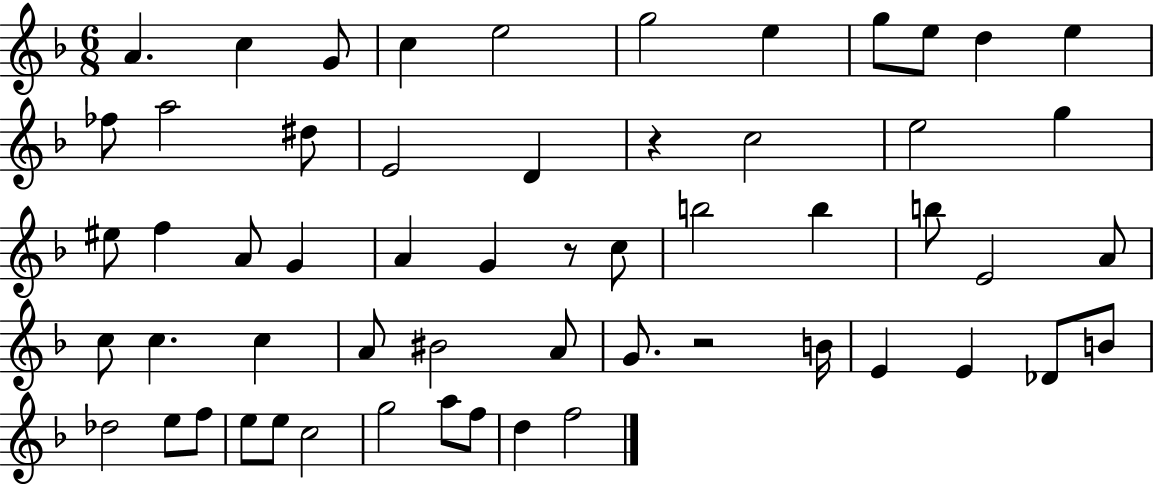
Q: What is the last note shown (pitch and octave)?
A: F5